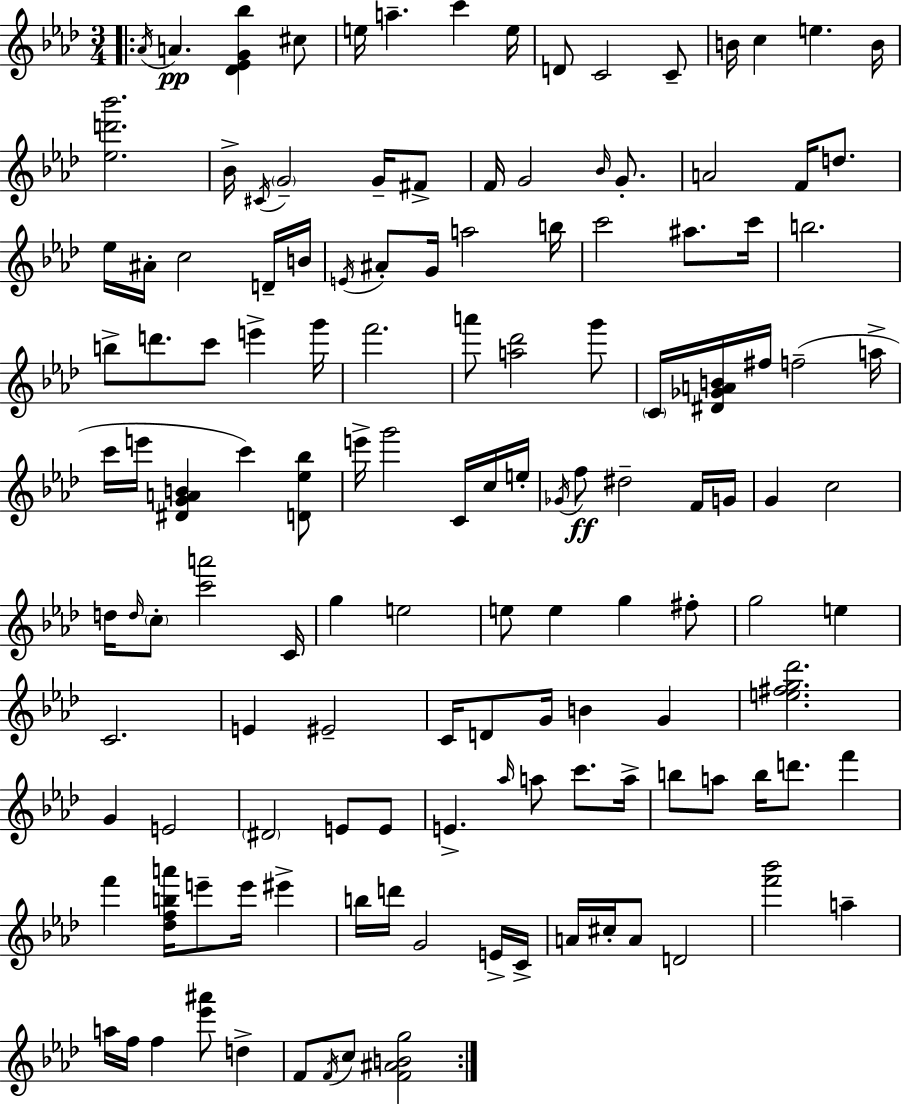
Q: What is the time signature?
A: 3/4